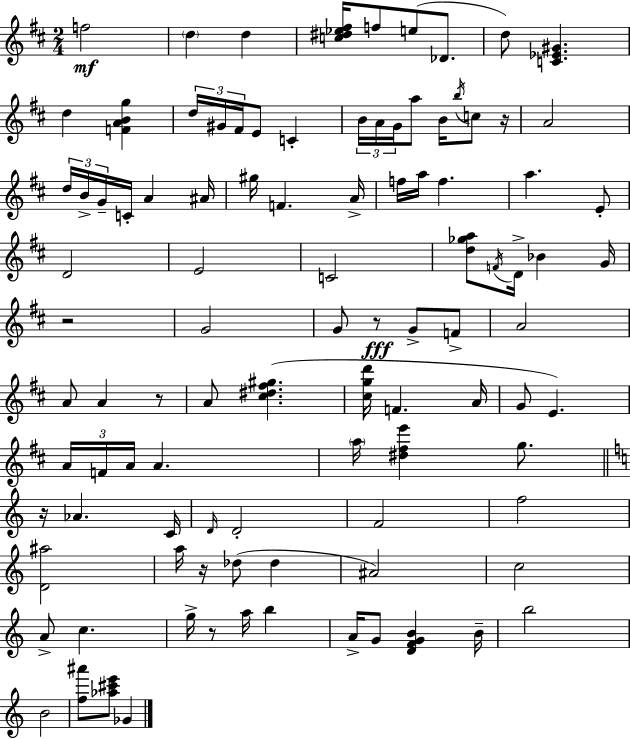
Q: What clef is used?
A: treble